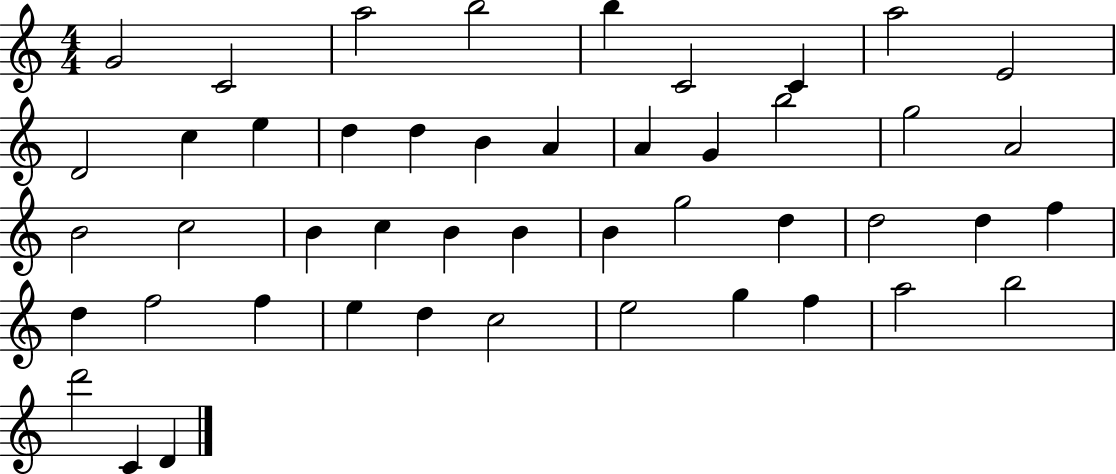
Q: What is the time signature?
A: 4/4